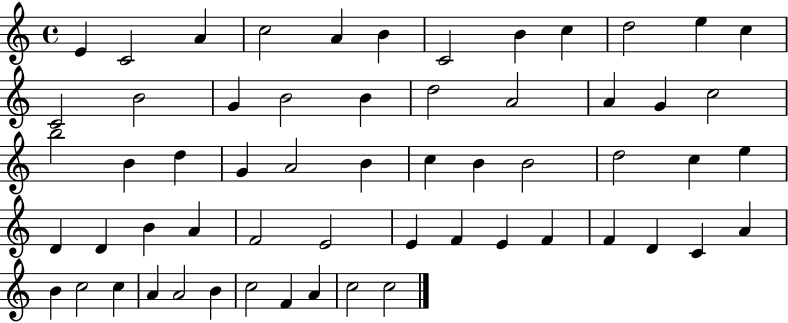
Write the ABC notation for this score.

X:1
T:
M:C
L:1/8
K:C
E2 C4 A2 | c4 A2 B2 | C4 B2 c2 | d4 e2 c2 |
C4 B4 | G2 B4 B2 | d4 A4 | A2 G2 c4 |
b4 B2 d2 | G2 A4 B2 | c2 B2 B4 | d4 c2 e2 |
D2 D2 B2 A2 | F4 E4 | E2 F2 E2 F2 | F2 D2 C2 A2 |
B2 c4 c2 | A2 A4 B2 | c4 F2 A2 | c4 c4 |]